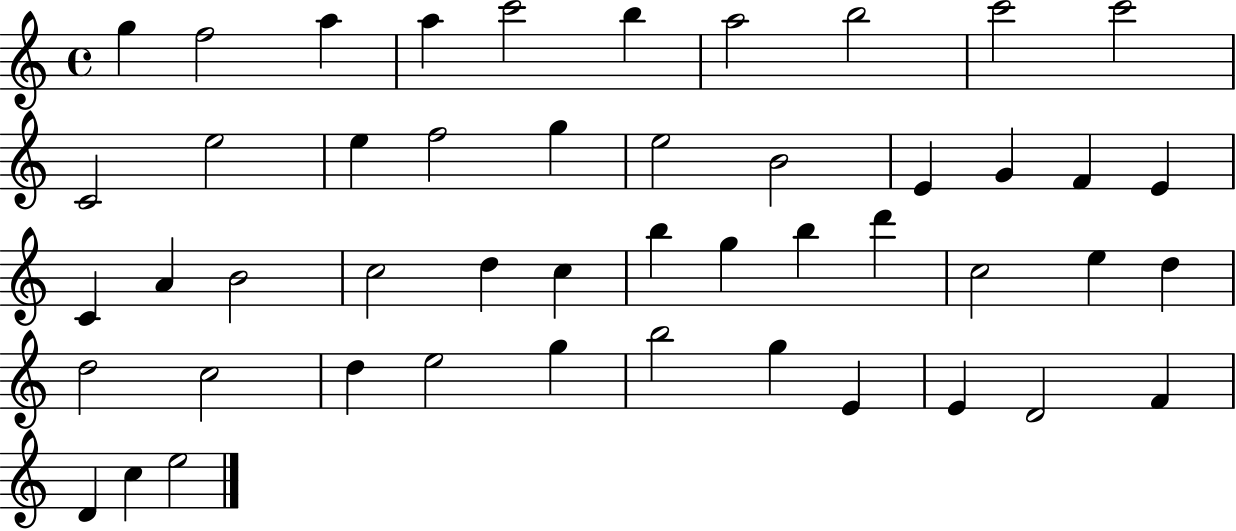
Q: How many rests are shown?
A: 0